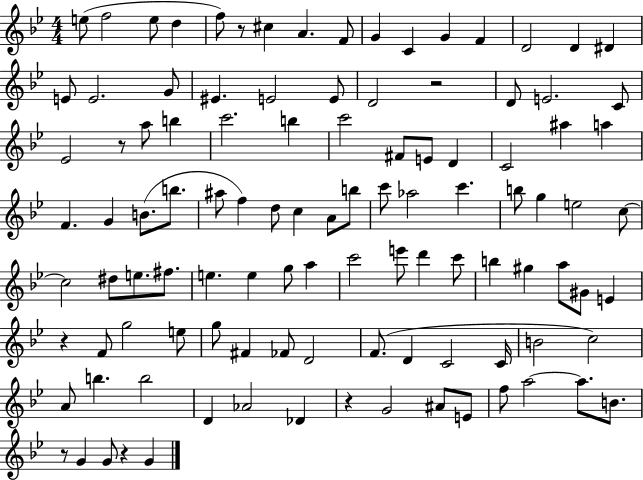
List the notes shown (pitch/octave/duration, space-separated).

E5/e F5/h E5/e D5/q F5/e R/e C#5/q A4/q. F4/e G4/q C4/q G4/q F4/q D4/h D4/q D#4/q E4/e E4/h. G4/e E#4/q. E4/h E4/e D4/h R/h D4/e E4/h. C4/e Eb4/h R/e A5/e B5/q C6/h. B5/q C6/h F#4/e E4/e D4/q C4/h A#5/q A5/q F4/q. G4/q B4/e. B5/e. A#5/e F5/q D5/e C5/q A4/e B5/e C6/e Ab5/h C6/q. B5/e G5/q E5/h C5/e C5/h D#5/e E5/e. F#5/e. E5/q. E5/q G5/e A5/q C6/h E6/e D6/q C6/e B5/q G#5/q A5/e G#4/e E4/q R/q F4/e G5/h E5/e G5/e F#4/q Fb4/e D4/h F4/e. D4/q C4/h C4/s B4/h C5/h A4/e B5/q. B5/h D4/q Ab4/h Db4/q R/q G4/h A#4/e E4/e F5/e A5/h A5/e. B4/e. R/e G4/q G4/e R/q G4/q